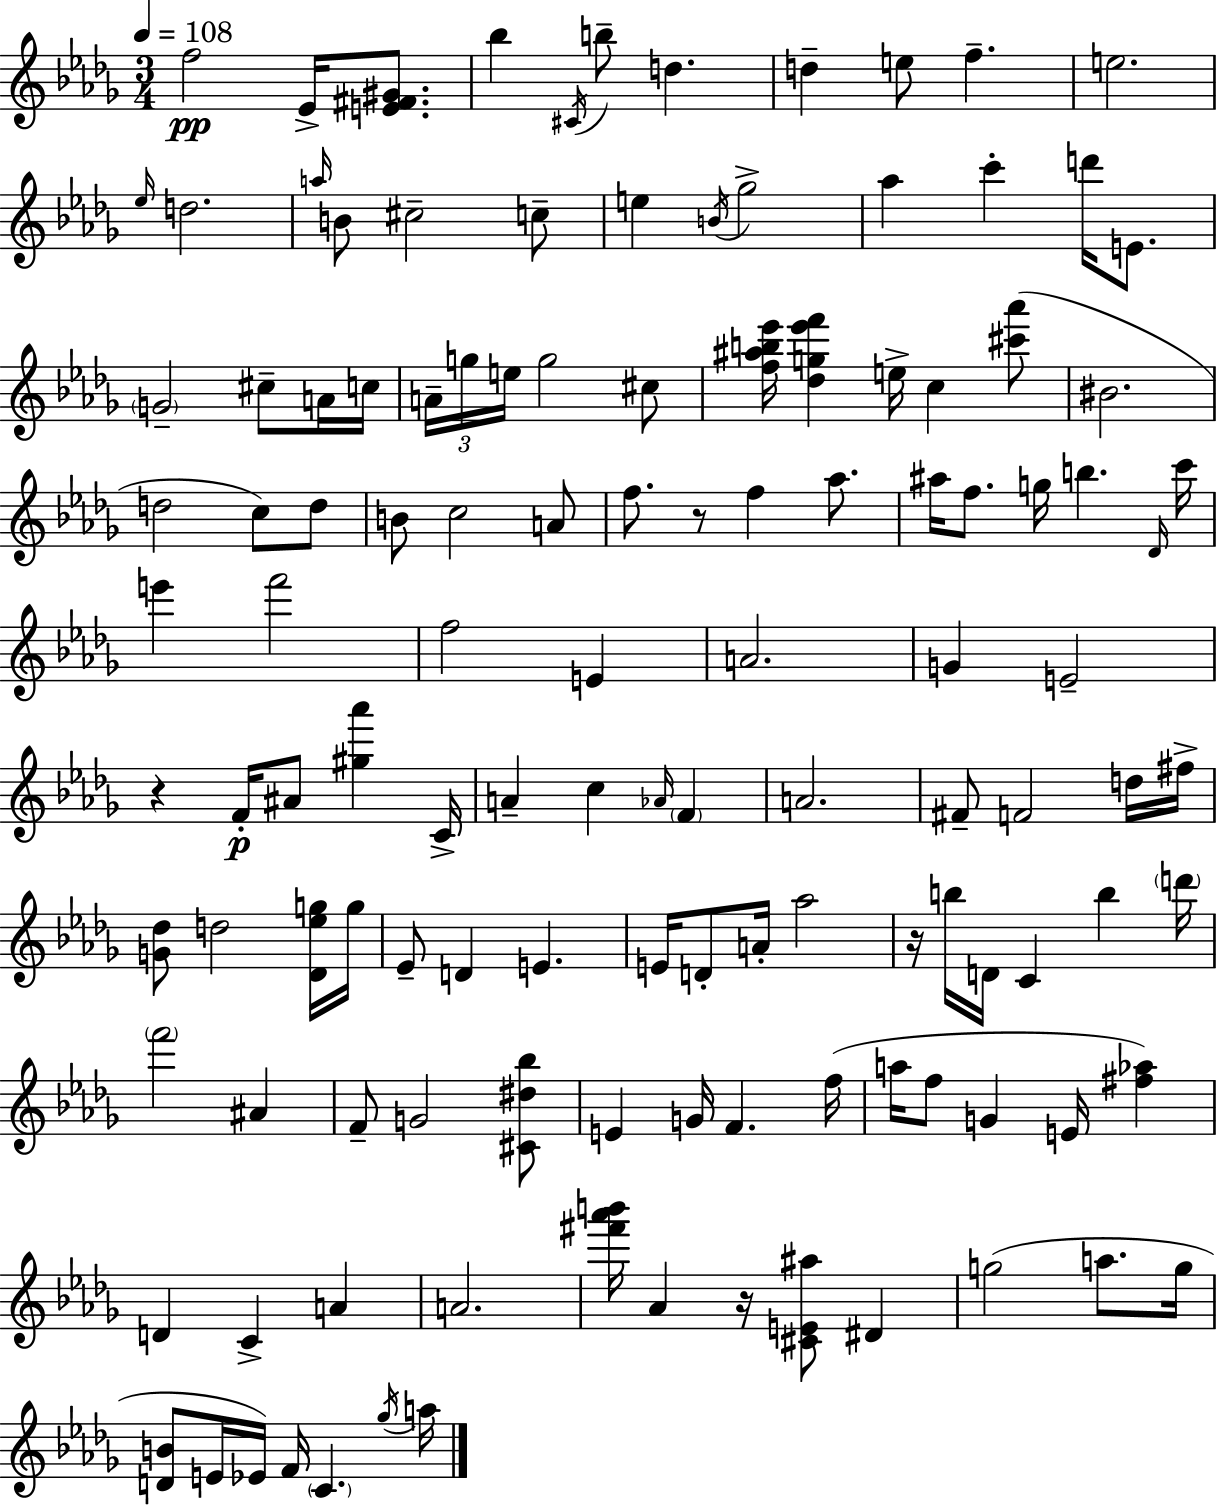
F5/h Eb4/s [E4,F#4,G#4]/e. Bb5/q {C#4/s} B5/e D5/q. D5/q E5/e F5/q. E5/h. {Eb5/s} D5/h. {A5/s} B4/e C#5/h C5/e E5/q {B4/s} Gb5/h Ab5/q C6/q D6/s E4/e. G4/h C#5/e A4/s C5/s 3(A4/s G5/s E5/s) G5/h C#5/e [F5,A#5,B5,Eb6]/s [Db5,G5,Eb6,F6]/q E5/s C5/q [C#6,Ab6]/e B#4/h. D5/h C5/e D5/e B4/e C5/h A4/e F5/e. R/e F5/q Ab5/e. A#5/s F5/e. G5/s B5/q. {Db4/s} C6/s E6/q F6/h F5/h E4/q A4/h. G4/q E4/h R/q F4/s A#4/e [G#5,Ab6]/q C4/s A4/q C5/q {Ab4/s} F4/q A4/h. F#4/e F4/h D5/s F#5/s [G4,Db5]/e D5/h [Db4,Eb5,G5]/s G5/s Eb4/e D4/q E4/q. E4/s D4/e A4/s Ab5/h R/s B5/s D4/s C4/q B5/q D6/s F6/h A#4/q F4/e G4/h [C#4,D#5,Bb5]/e E4/q G4/s F4/q. F5/s A5/s F5/e G4/q E4/s [F#5,Ab5]/q D4/q C4/q A4/q A4/h. [F#6,Ab6,B6]/s Ab4/q R/s [C#4,E4,A#5]/e D#4/q G5/h A5/e. G5/s [D4,B4]/e E4/s Eb4/s F4/s C4/q. {Gb5/s} A5/s